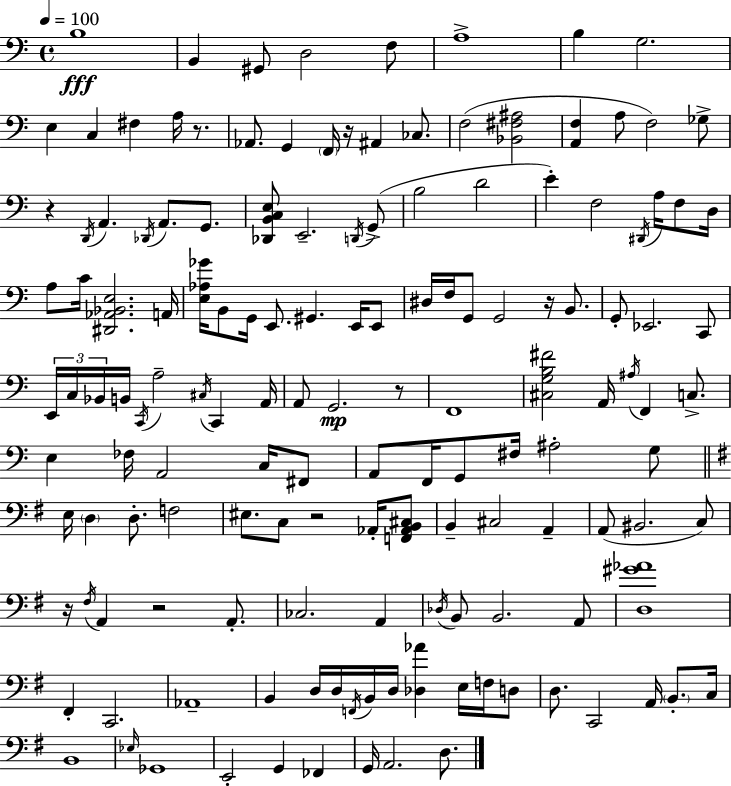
{
  \clef bass
  \time 4/4
  \defaultTimeSignature
  \key a \minor
  \tempo 4 = 100
  b1\fff | b,4 gis,8 d2 f8 | a1-> | b4 g2. | \break e4 c4 fis4 a16 r8. | aes,8. g,4 \parenthesize f,16 r16 ais,4 ces8. | f2( <bes, fis ais>2 | <a, f>4 a8 f2) ges8-> | \break r4 \acciaccatura { d,16 } a,4. \acciaccatura { des,16 } a,8. g,8. | <des, b, c e>8 e,2.-- \acciaccatura { d,16 }( g,8-> | b2 d'2 | e'4-.) f2 \acciaccatura { dis,16 } a16 f8 d16 | \break a8 c'16 <dis, aes, bes, e>2. a,16 | <e aes ges'>16 b,8 g,16 e,8. gis,4. e,16 e,8 | dis16 f16 g,8 g,2 r16 b,8. | g,8-. ees,2. c,8 | \break \tuplet 3/2 { e,16 c16 bes,16 } b,16 \acciaccatura { c,16 } a2-- \acciaccatura { cis16 } c,4 a,16 | a,8 g,2.\mp r8 | f,1 | <cis g b fis'>2 a,16 \acciaccatura { ais16 } f,4 c8.-> | \break e4 fes16 a,2 c16 fis,8 | a,8 f,16 g,8 fis16 ais2-. g8 | \bar "||" \break \key g \major e16 \parenthesize d4 d8.-. f2 | eis8. c8 r2 aes,16-. <f, aes, b, cis>8 | b,4-- cis2 a,4-- | a,8( bis,2. c8) | \break r16 \acciaccatura { fis16 } a,4 r2 a,8.-. | ces2. a,4 | \acciaccatura { des16 } b,8 b,2. a,8 | <d gis' aes'>1 | \break fis,4-. c,2. | aes,1-- | b,4 d16 d16 \acciaccatura { f,16 } b,16 d16 <des aes'>4 e16 f16 d8 | d8. c,2 a,16 \parenthesize b,8.-. c16 | \break b,1 | \grace { ees16 } ges,1 | e,2-. g,4 fes,4 | g,16 a,2. d8. | \break \bar "|."
}